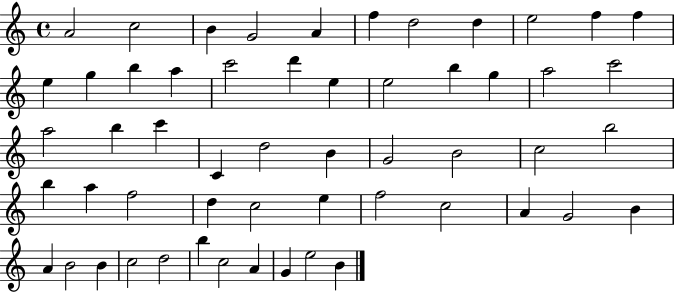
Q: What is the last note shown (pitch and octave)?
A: B4